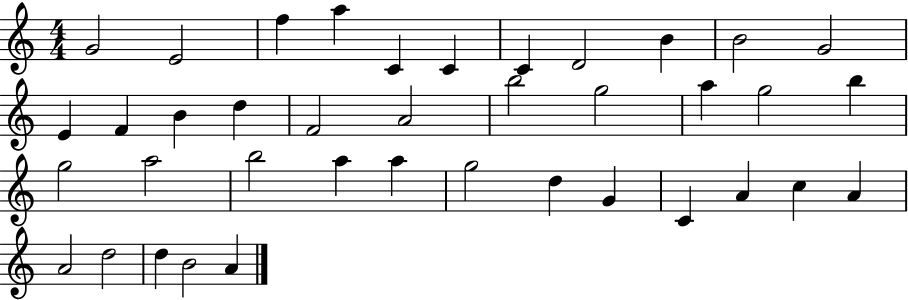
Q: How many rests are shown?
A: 0